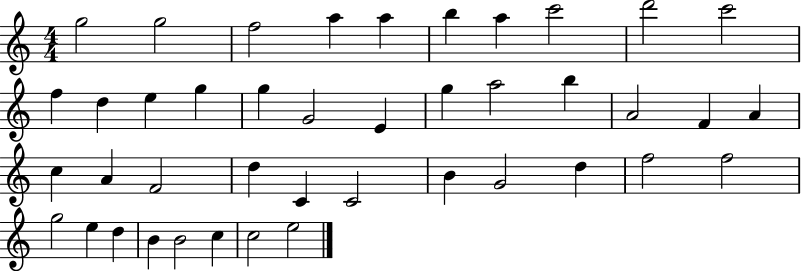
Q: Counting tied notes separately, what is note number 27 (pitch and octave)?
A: D5